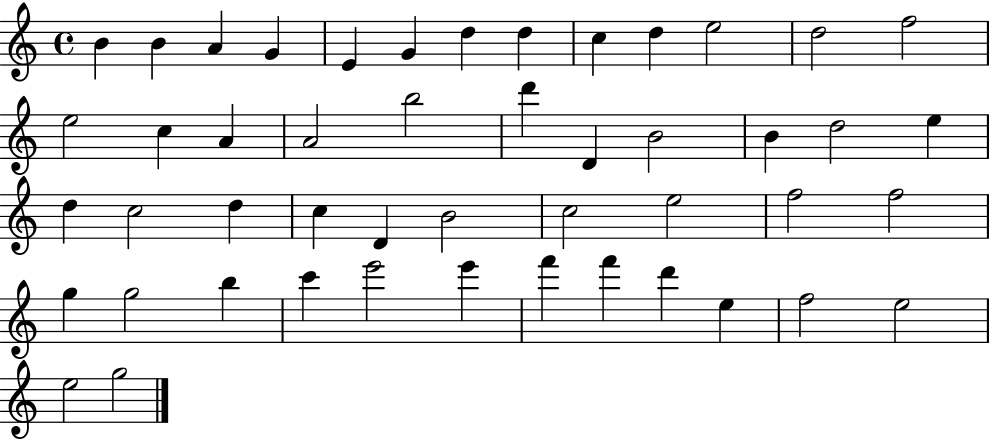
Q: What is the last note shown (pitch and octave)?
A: G5